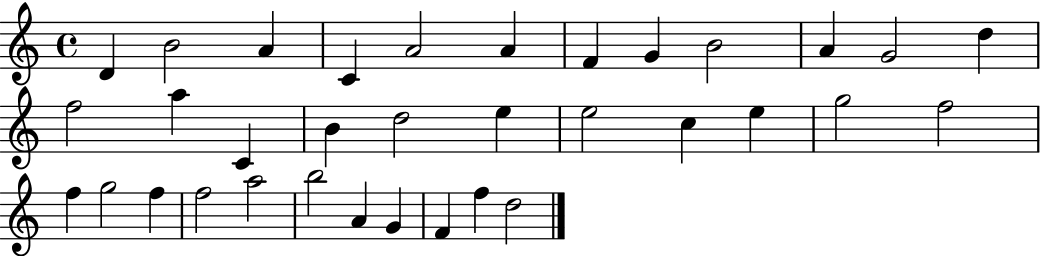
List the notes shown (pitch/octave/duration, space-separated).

D4/q B4/h A4/q C4/q A4/h A4/q F4/q G4/q B4/h A4/q G4/h D5/q F5/h A5/q C4/q B4/q D5/h E5/q E5/h C5/q E5/q G5/h F5/h F5/q G5/h F5/q F5/h A5/h B5/h A4/q G4/q F4/q F5/q D5/h